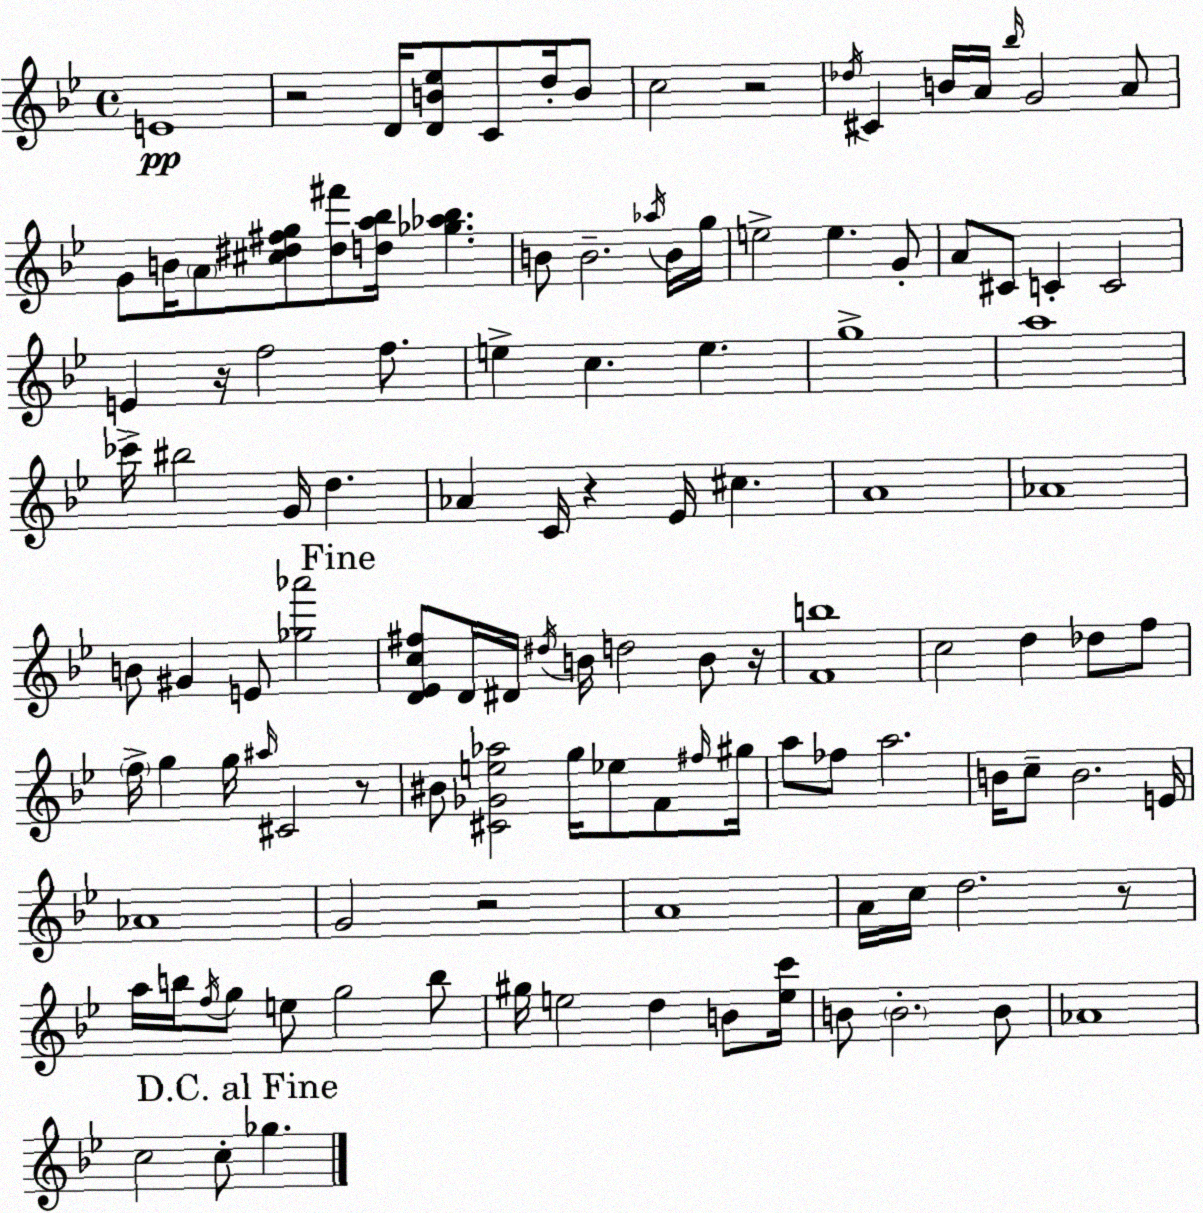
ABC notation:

X:1
T:
M:C
L:1/8
K:Bb
!pp!=E8 | z4 D/2 [D=Be] C .d/2 =B | c4 z4 | {/_d/2} ^C2 =B/2 A/2 {_b/2} G4 A |
G =B/2 A [^c^d^fg] [^d^f'] [=da_b]/2 [_g_a_b]3 | =B !tenuto!=B6 {/_a/2} =B/2 g/2 | !accent!=e4 =e3 .G | A ^C .=C2 =C4 |
=E2 z/2 f4 f3/2 | !accent!=e2 c3 =e3 | !accent!g8 | a8 |
!accent!_c'/2 ^b4 G/2 d3 | _A2 C/2 z2 E/2 ^c3 | A8 | _A8 |
=B ^G2 =E [_g_a']4 "^Fine"| [DEc^f] D/2 ^D/2 {/^d/2} =B/2 =d4 =B z/2 | [F=b]8 | c4 d2 _d f |
!accent!f/2 g2 g/2 {^a/2} ^C4 z | ^B [^C_G=e_a]4 =g/2 _e F {^f/2} ^g/2 | a _f a6 | =B/2 !tenuto!c =B6 =E/2 |
_A8 | G4 z4 | A8 | A/2 c/2 d6 z |
a/2 =b/2 {/f/2} g =e g4 =b | ^g/2 =e4 d2 =B [=ec']/2 | =B .=B6 =B | _A8 |
c4 .c _g3 "^D.C. al Fine"|]